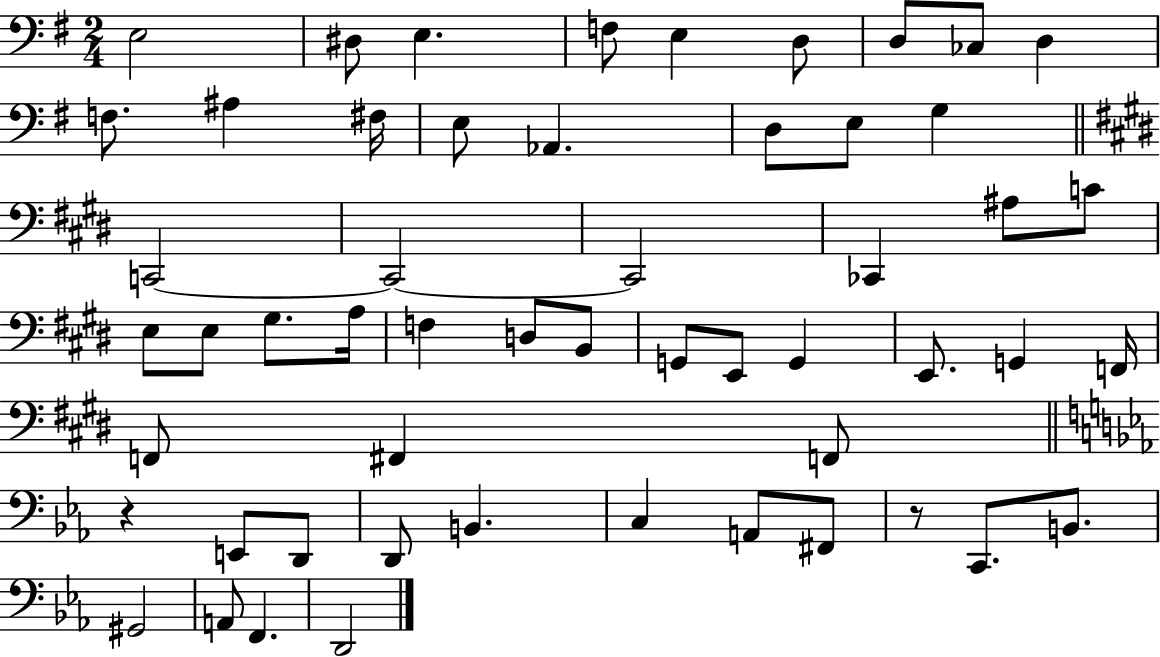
E3/h D#3/e E3/q. F3/e E3/q D3/e D3/e Cb3/e D3/q F3/e. A#3/q F#3/s E3/e Ab2/q. D3/e E3/e G3/q C2/h C2/h C2/h Cb2/q A#3/e C4/e E3/e E3/e G#3/e. A3/s F3/q D3/e B2/e G2/e E2/e G2/q E2/e. G2/q F2/s F2/e F#2/q F2/e R/q E2/e D2/e D2/e B2/q. C3/q A2/e F#2/e R/e C2/e. B2/e. G#2/h A2/e F2/q. D2/h